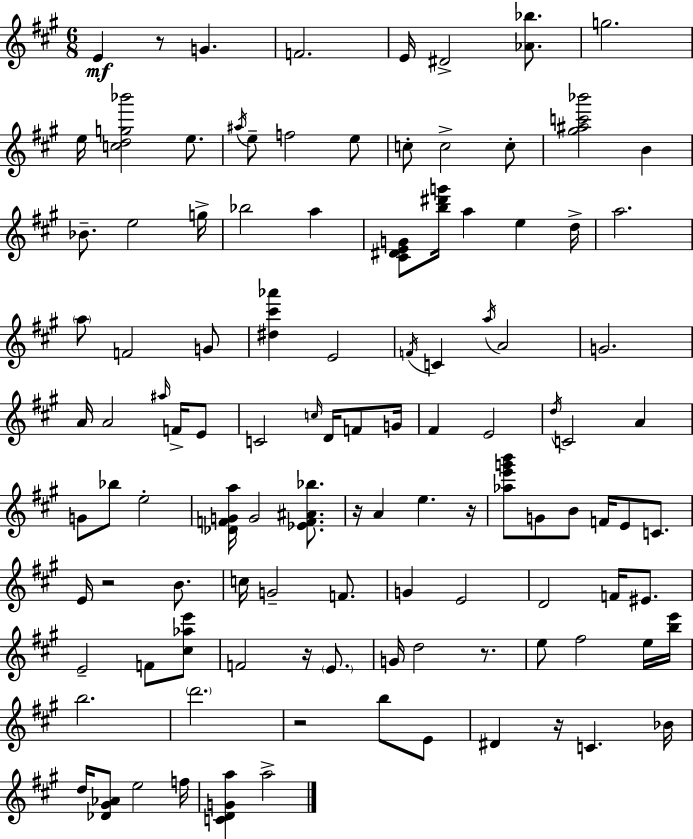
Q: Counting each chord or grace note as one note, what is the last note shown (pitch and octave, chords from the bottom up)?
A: A5